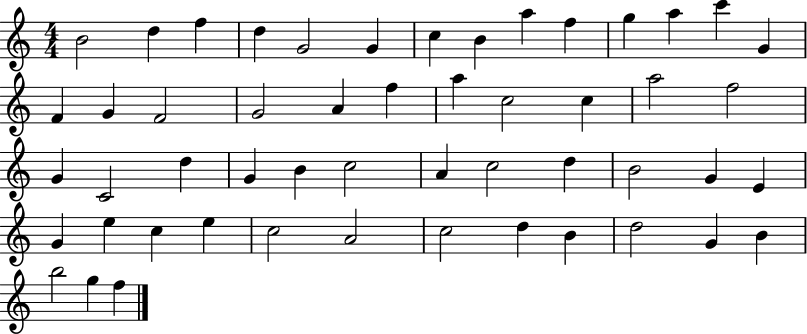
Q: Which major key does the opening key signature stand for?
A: C major